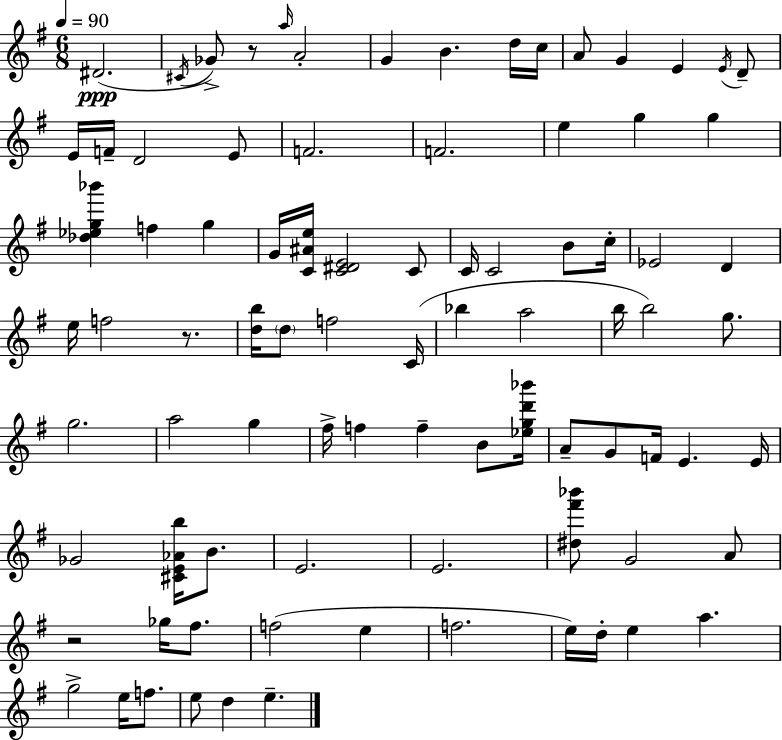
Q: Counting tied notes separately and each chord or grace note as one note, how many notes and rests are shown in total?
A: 86